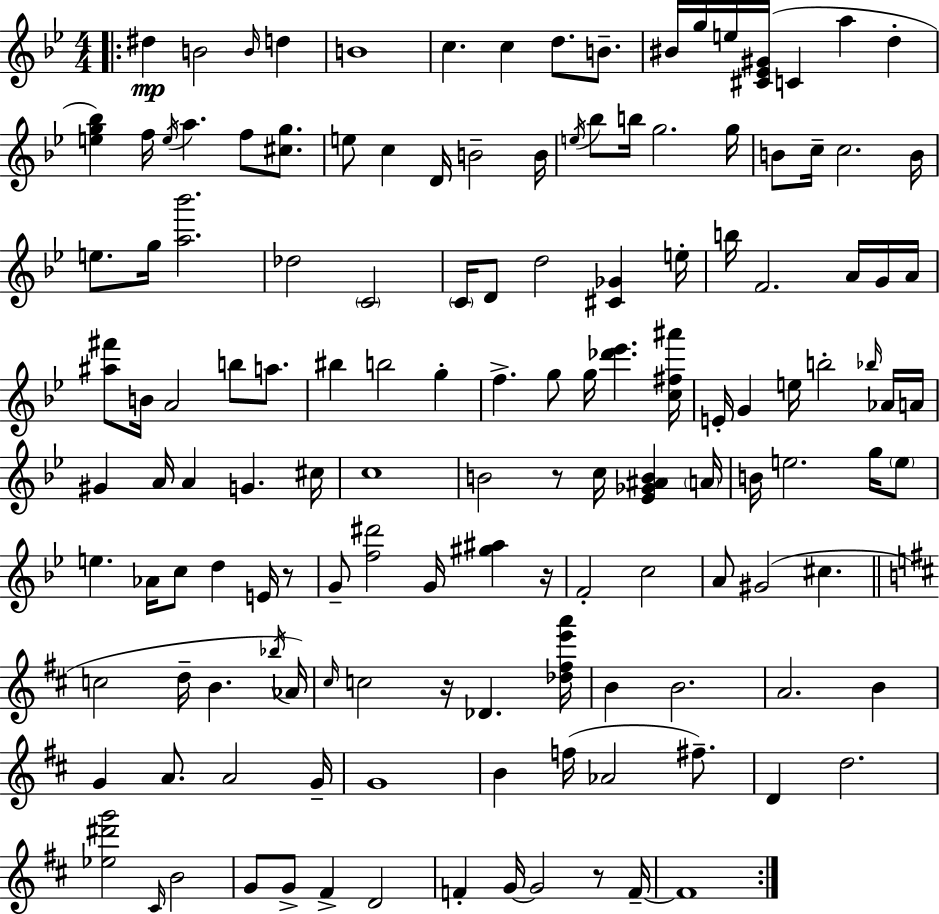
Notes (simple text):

D#5/q B4/h {B4/s} D5/q B4/w C5/q. C5/q D5/e. B4/e. B#4/s G5/s E5/s [C#4,Eb4,G#4]/s C4/q A5/q D5/q [E5,G5,Bb5]/q F5/s {E5/s} A5/q. F5/e [C#5,G5]/e. E5/e C5/q D4/s B4/h B4/s {E5/s} Bb5/e B5/s G5/h. G5/s B4/e C5/s C5/h. B4/s E5/e. G5/s [A5,Bb6]/h. Db5/h C4/h C4/s D4/e D5/h [C#4,Gb4]/q E5/s B5/s F4/h. A4/s G4/s A4/s [A#5,F#6]/e B4/s A4/h B5/e A5/e. B#5/q B5/h G5/q F5/q. G5/e G5/s [Db6,Eb6]/q. [C5,F#5,A#6]/s E4/s G4/q E5/s B5/h {Bb5/s} Ab4/s A4/s G#4/q A4/s A4/q G4/q. C#5/s C5/w B4/h R/e C5/s [Eb4,Gb4,A#4,B4]/q A4/s B4/s E5/h. G5/s E5/e E5/q. Ab4/s C5/e D5/q E4/s R/e G4/e [F5,D#6]/h G4/s [G#5,A#5]/q R/s F4/h C5/h A4/e G#4/h C#5/q. C5/h D5/s B4/q. {Bb5/s} Ab4/s {C#5/s} C5/h R/s Db4/q. [Db5,F#5,E6,A6]/s B4/q B4/h. A4/h. B4/q G4/q A4/e. A4/h G4/s G4/w B4/q F5/s Ab4/h F#5/e. D4/q D5/h. [Eb5,D#6,G6]/h {C#4/s} B4/h G4/e G4/e F#4/q D4/h F4/q G4/s G4/h R/e F4/s F4/w